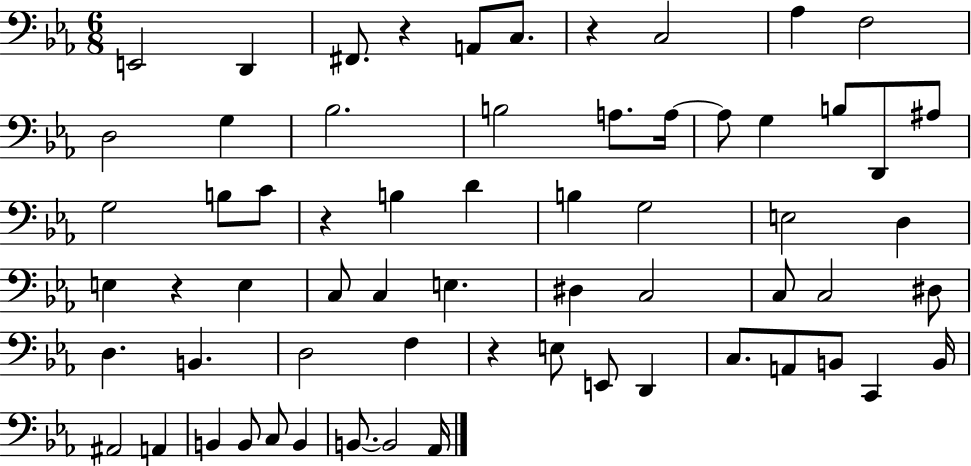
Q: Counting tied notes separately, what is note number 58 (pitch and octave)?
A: B2